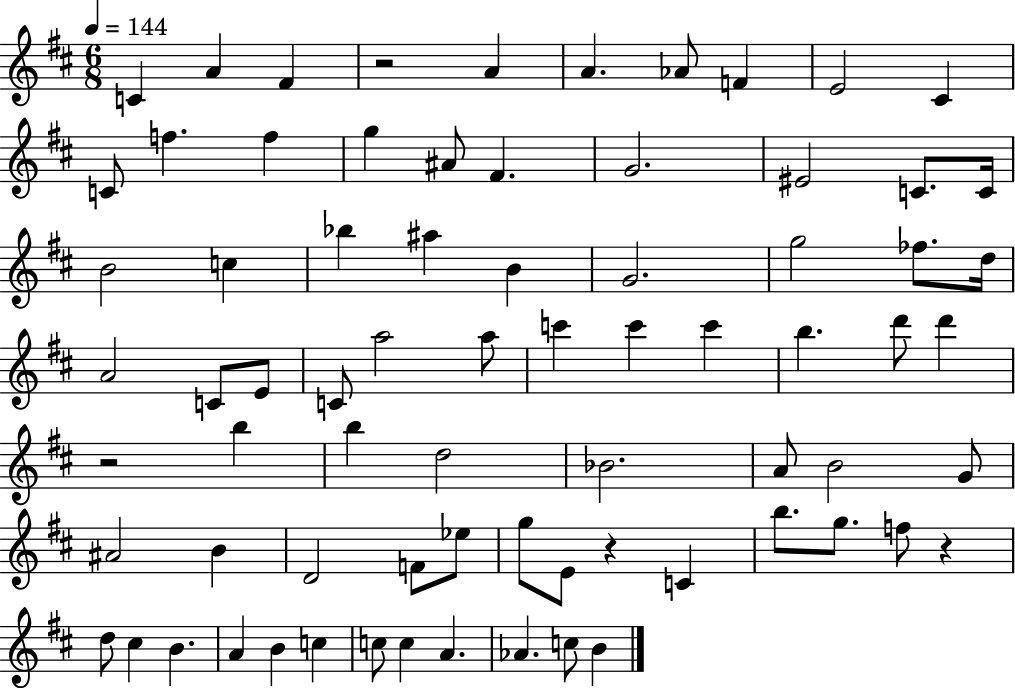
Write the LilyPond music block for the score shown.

{
  \clef treble
  \numericTimeSignature
  \time 6/8
  \key d \major
  \tempo 4 = 144
  c'4 a'4 fis'4 | r2 a'4 | a'4. aes'8 f'4 | e'2 cis'4 | \break c'8 f''4. f''4 | g''4 ais'8 fis'4. | g'2. | eis'2 c'8. c'16 | \break b'2 c''4 | bes''4 ais''4 b'4 | g'2. | g''2 fes''8. d''16 | \break a'2 c'8 e'8 | c'8 a''2 a''8 | c'''4 c'''4 c'''4 | b''4. d'''8 d'''4 | \break r2 b''4 | b''4 d''2 | bes'2. | a'8 b'2 g'8 | \break ais'2 b'4 | d'2 f'8 ees''8 | g''8 e'8 r4 c'4 | b''8. g''8. f''8 r4 | \break d''8 cis''4 b'4. | a'4 b'4 c''4 | c''8 c''4 a'4. | aes'4. c''8 b'4 | \break \bar "|."
}